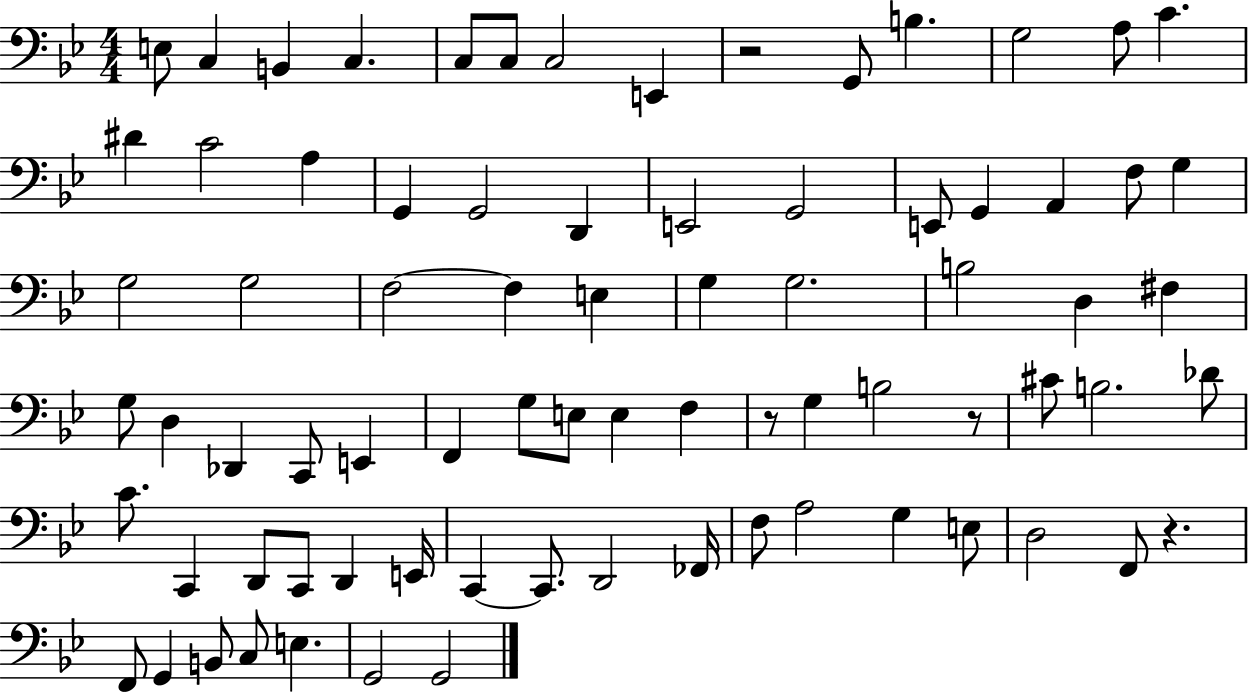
{
  \clef bass
  \numericTimeSignature
  \time 4/4
  \key bes \major
  e8 c4 b,4 c4. | c8 c8 c2 e,4 | r2 g,8 b4. | g2 a8 c'4. | \break dis'4 c'2 a4 | g,4 g,2 d,4 | e,2 g,2 | e,8 g,4 a,4 f8 g4 | \break g2 g2 | f2~ f4 e4 | g4 g2. | b2 d4 fis4 | \break g8 d4 des,4 c,8 e,4 | f,4 g8 e8 e4 f4 | r8 g4 b2 r8 | cis'8 b2. des'8 | \break c'8. c,4 d,8 c,8 d,4 e,16 | c,4~ c,8. d,2 fes,16 | f8 a2 g4 e8 | d2 f,8 r4. | \break f,8 g,4 b,8 c8 e4. | g,2 g,2 | \bar "|."
}